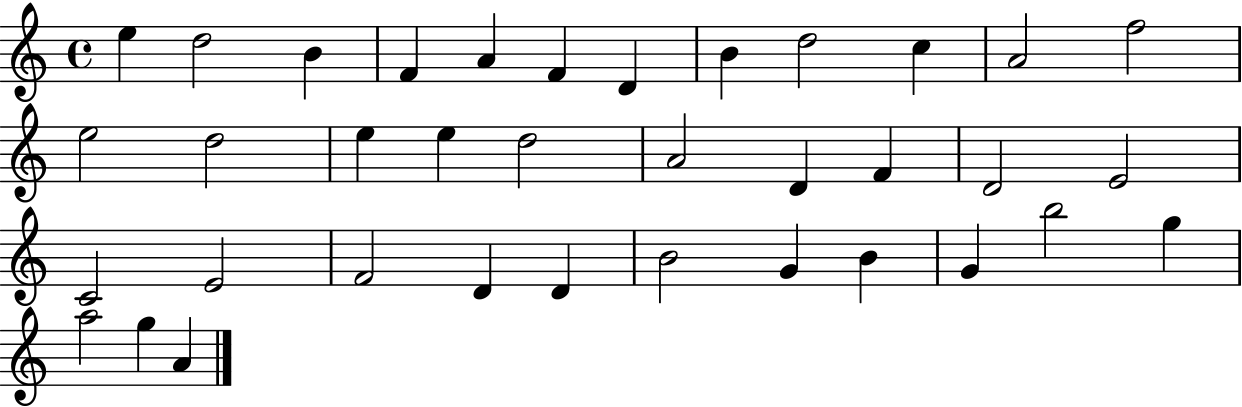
{
  \clef treble
  \time 4/4
  \defaultTimeSignature
  \key c \major
  e''4 d''2 b'4 | f'4 a'4 f'4 d'4 | b'4 d''2 c''4 | a'2 f''2 | \break e''2 d''2 | e''4 e''4 d''2 | a'2 d'4 f'4 | d'2 e'2 | \break c'2 e'2 | f'2 d'4 d'4 | b'2 g'4 b'4 | g'4 b''2 g''4 | \break a''2 g''4 a'4 | \bar "|."
}